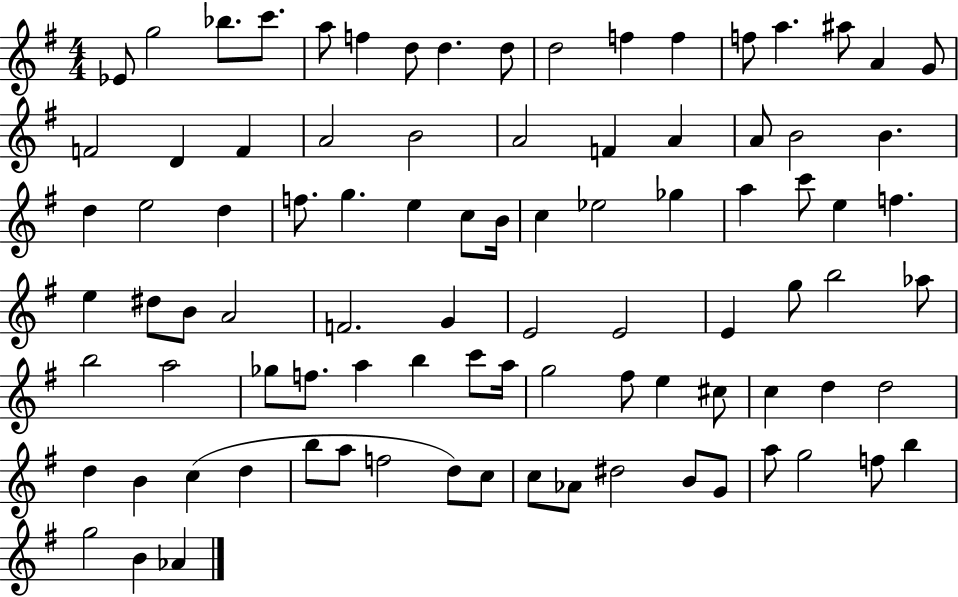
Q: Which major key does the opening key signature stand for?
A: G major